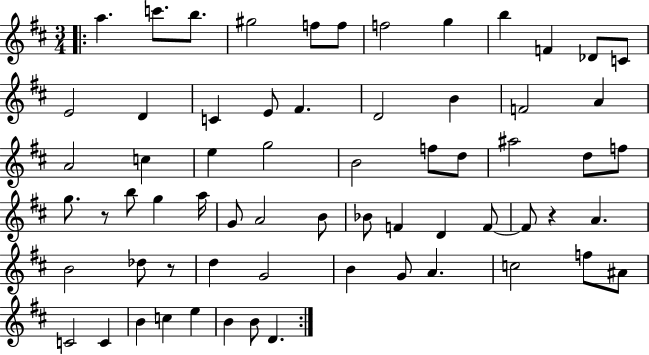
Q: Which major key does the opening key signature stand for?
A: D major